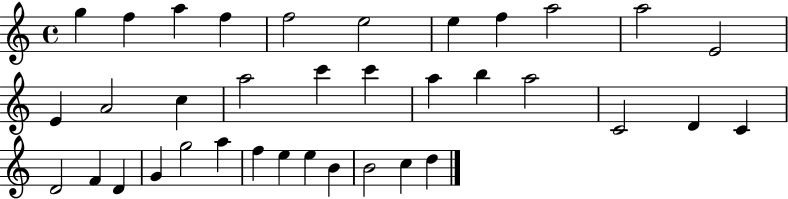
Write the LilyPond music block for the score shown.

{
  \clef treble
  \time 4/4
  \defaultTimeSignature
  \key c \major
  g''4 f''4 a''4 f''4 | f''2 e''2 | e''4 f''4 a''2 | a''2 e'2 | \break e'4 a'2 c''4 | a''2 c'''4 c'''4 | a''4 b''4 a''2 | c'2 d'4 c'4 | \break d'2 f'4 d'4 | g'4 g''2 a''4 | f''4 e''4 e''4 b'4 | b'2 c''4 d''4 | \break \bar "|."
}